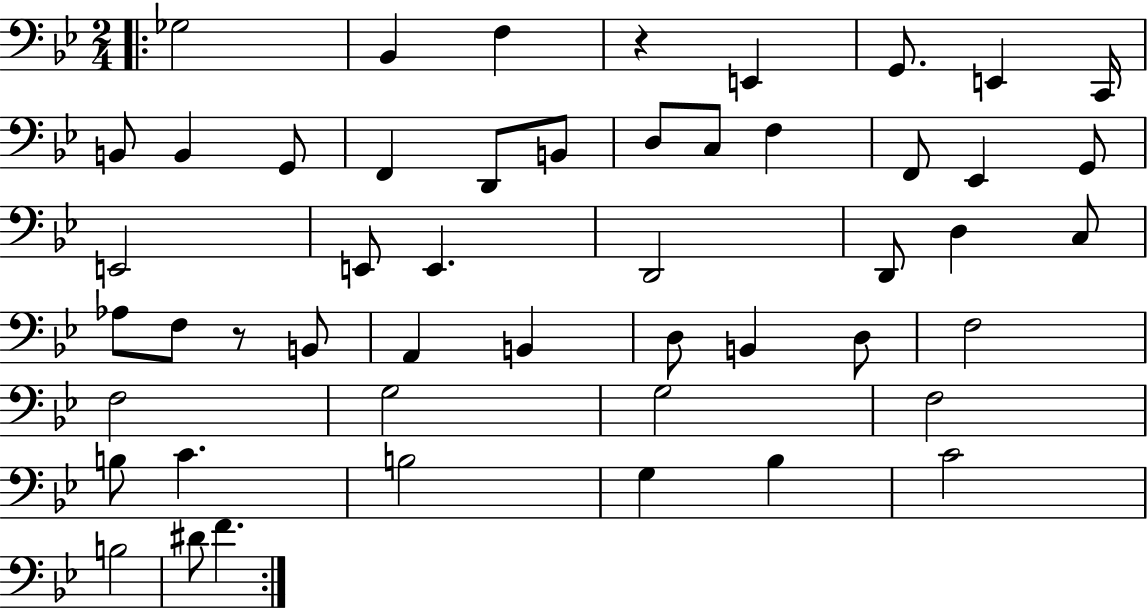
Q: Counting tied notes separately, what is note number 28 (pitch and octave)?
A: F3